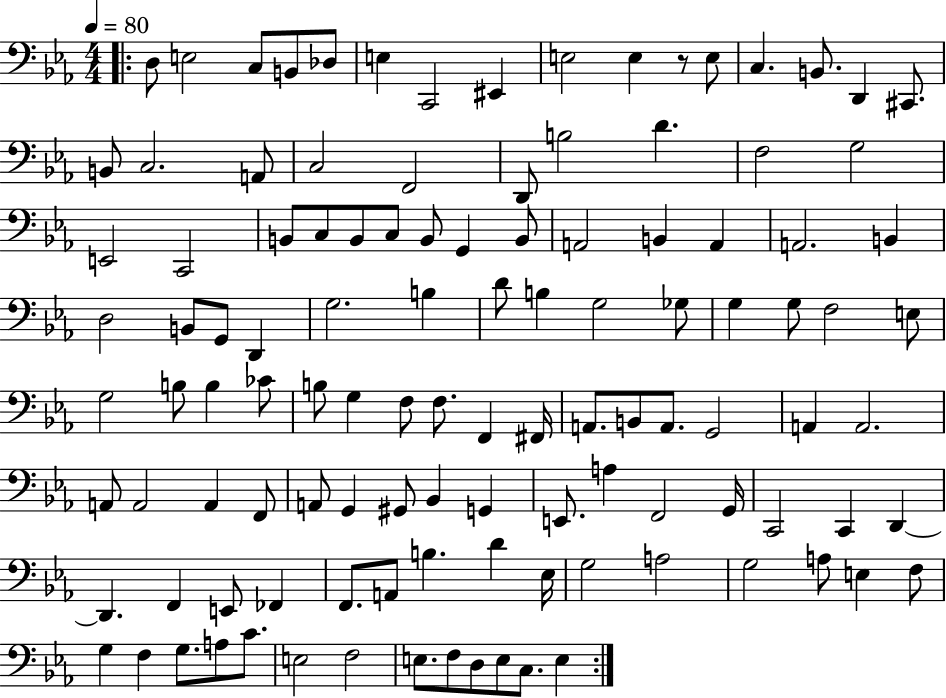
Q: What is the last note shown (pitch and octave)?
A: E3